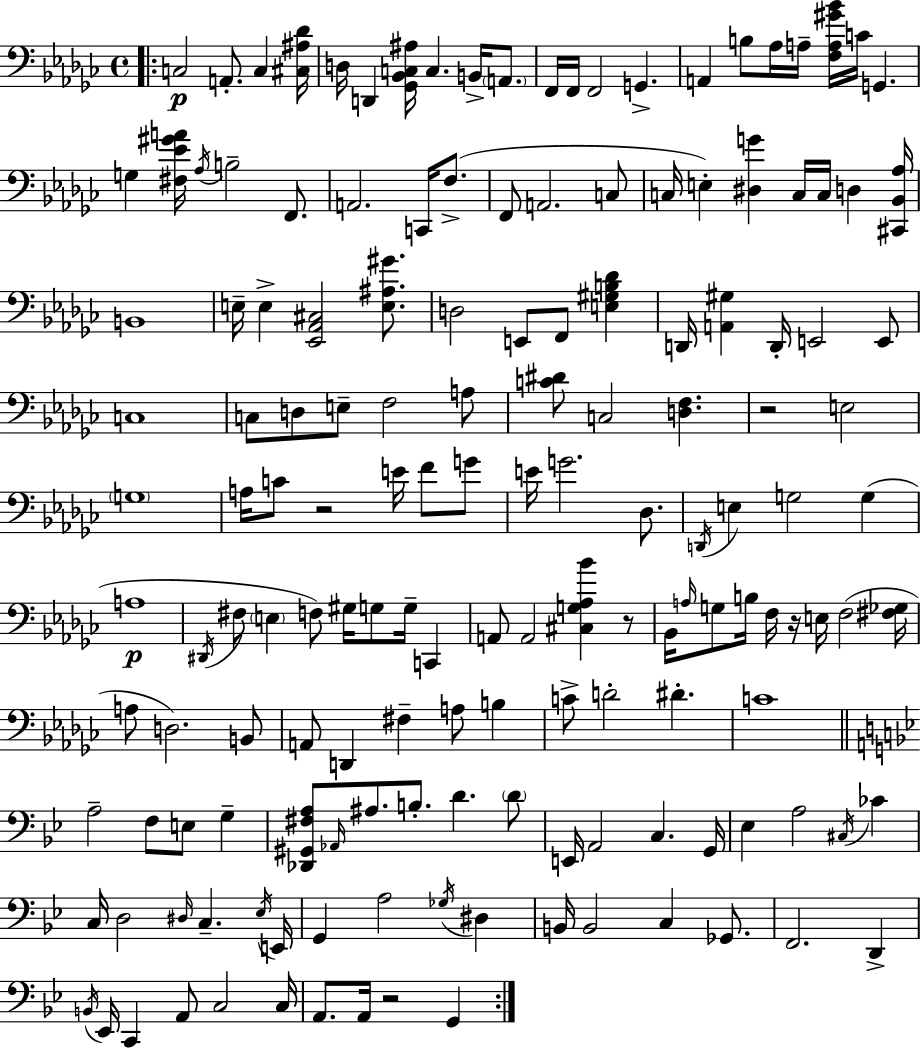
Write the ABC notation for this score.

X:1
T:
M:C
L:1/8
K:Ebm clef=bass
|: !p!=C,4 .=A,,3/2 =C,2 [^C,^A,D]/2 | =D,/2 =D,,2 [G,,B,,=C,^A,]/2 =C,3 !accent!=B,,/2 =A,,3/2 | F,,/2 F,,/2 F,,4 !accent!=G,,3 | =A,,2 =B, _A,/2 !tenuto!=A,/2 [F,=A,^G_B]/2 =C/2 =G,,3 |
=G,2 [^F,E^G=A]/2 {/_A,/2} !tenuto!=B,4 =F,,3/2 | =A,,6 =C,,/2 (!accent!F,3/2 | F,, =A,,6 =C, | =C,/2 .=E,2) [^D,=G]2 =C,/2 =C,/2 =D,2 [^C,,B,,A,]/2 |
=B,,8 | !tenuto!=E,/2 !accent!=E,2 [_E,,A,,^C,]4 [=E,^A,^G]3/2 | =D,4 =E,, F,, [=E,^G,=B,_D]2 | =D,,/2 [=A,,^G,]2 .=D,,/2 =E,,4 =E,, |
=C,8 | =C, =D, !tenuto!=E, F,4 =A, | [=C^D] =C,4 [=D,F,]3 | z4 =E,4 |
=G,8 | =A,/2 =C z4 =E/2 F =G | =E/2 =G6 D,3/2 | {/=D,,/2} =E,2 =G,4 (=G,2 |
!p!=A,8 | {/^D,,/2} ^F, =E,2 =F,) ^G,/2 =G, !tenuto!=G,/2 =C,,2 | =A,, =A,,4 [^C,=G,_A,B]2 z | B,,/2 {=A,/2} =G, =B,/2 F,/2 z/2 =E,/2 (F,4 [^F,_G,]/2 |
=A, =D,6) =B,, | =A,, =D,,2 !tenuto!^F,2 =A, =B,2 | !accent!=C .=D4 .^D3 | =C8 ||
K:Gm clef=bass
!tenuto!A,4 F, =E, !tenuto!G,2 | [_D,,^G,,^F,A,] {_A,,/2} ^A,3/2 .=B,3/2 =D3 =D | =E,,/2 A,,4 C,3 G,,/2 | E,2 A,4 {/^C,/2} _C2 |
C,/2 D,4 {^D,/2} !tenuto!C,3 {/E,/2} =E,,/2 | G,,2 A,4 {/_G,/2} ^D,2 | =B,,/2 =B,,4 C,2 _G,,3/2 | F,,6 !accent!D,,2 |
{/=B,,/2} E,,/2 C,,2 A,, C,4 C,/2 | A,,3/2 A,,/2 z4 G,,2 :|